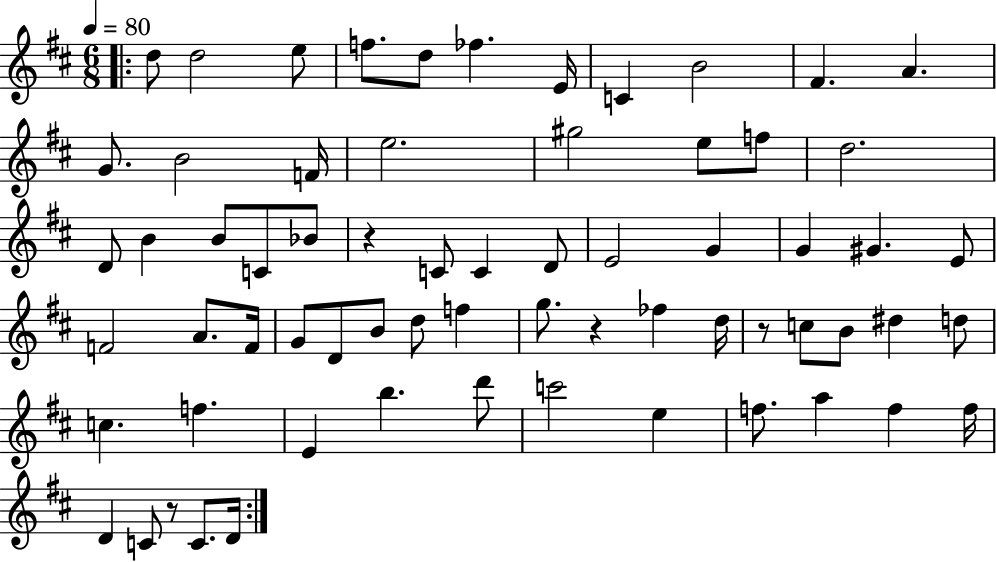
D5/e D5/h E5/e F5/e. D5/e Fb5/q. E4/s C4/q B4/h F#4/q. A4/q. G4/e. B4/h F4/s E5/h. G#5/h E5/e F5/e D5/h. D4/e B4/q B4/e C4/e Bb4/e R/q C4/e C4/q D4/e E4/h G4/q G4/q G#4/q. E4/e F4/h A4/e. F4/s G4/e D4/e B4/e D5/e F5/q G5/e. R/q Fb5/q D5/s R/e C5/e B4/e D#5/q D5/e C5/q. F5/q. E4/q B5/q. D6/e C6/h E5/q F5/e. A5/q F5/q F5/s D4/q C4/e R/e C4/e. D4/s